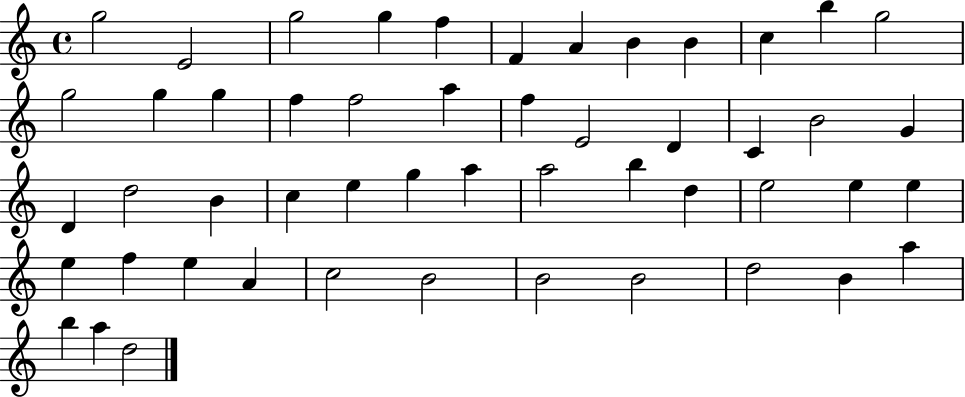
X:1
T:
M:C
L:1/8
K:C
g4 E4 | g4 g2 f2 | F2 A2 B2 B2 | c2 b2 g4 |
g4 g2 g2 | f2 f4 a2 | f2 E4 D2 | C2 B4 G2 |
D2 d4 B2 | c2 e2 g2 a2 | a4 b2 d2 | e4 e2 e2 |
e2 f2 e2 A2 | c4 B4 | B4 B4 | d4 B2 a2 |
b2 a2 d4 |]